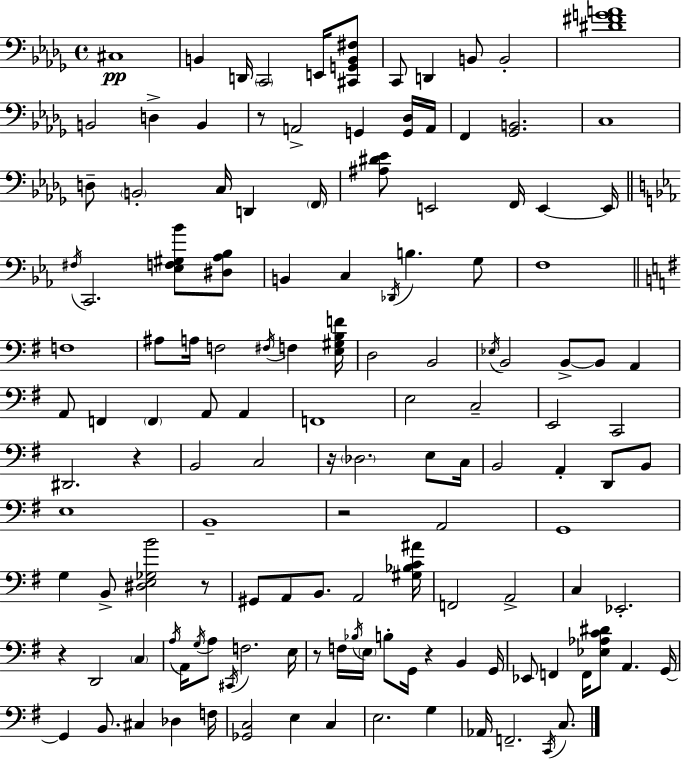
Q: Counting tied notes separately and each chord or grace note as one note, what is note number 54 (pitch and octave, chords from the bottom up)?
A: B2